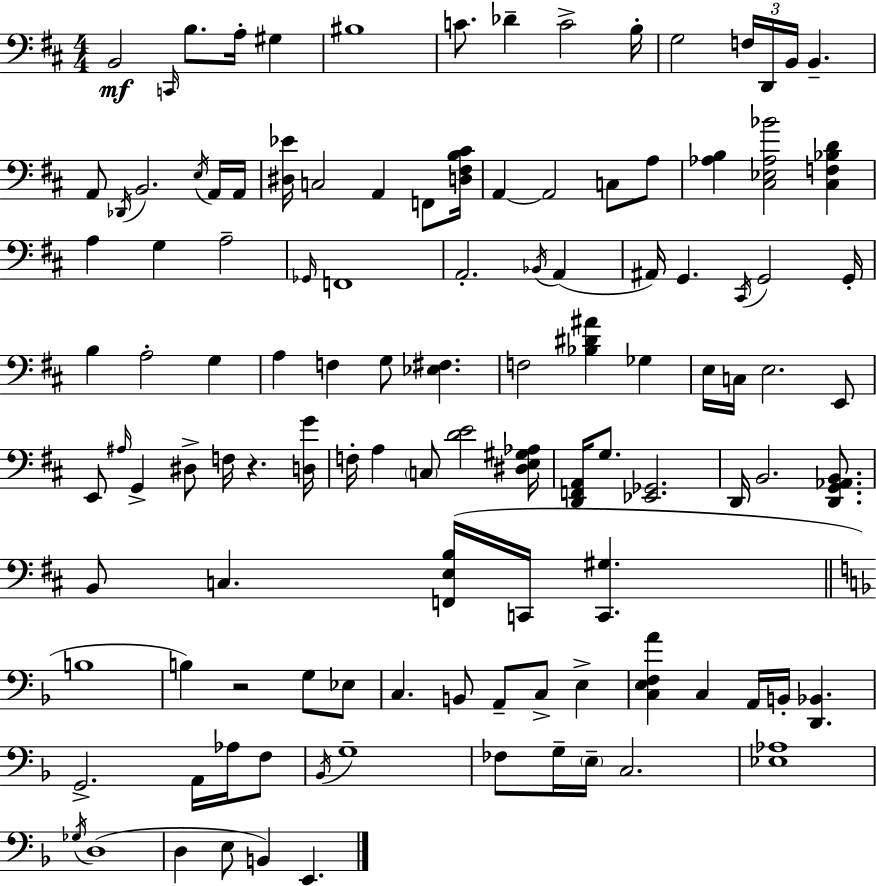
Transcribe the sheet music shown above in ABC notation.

X:1
T:
M:4/4
L:1/8
K:D clef=bass
!mf!B,,4 {=C,,/2} B,3/2 .A,/2 ^G,2 | ^B,8 | =C3/2 !tenuto!_D2 !accent!=C4 .B,/2 | G,4 (3=F,/2 D,,/2 B,,/2 !tenuto!B,,3 |
A,, {/_D,,/2} B,,6 {/E,/2} A,,/2 A,,/2 | [^D,_E]/2 =C,4 A,,2 =F,, [=D,^F,B,^C]/2 | A,,2- A,,4 =C, A, | [_A,B,]2 [C,_E,_A,_B]4 [C,=F,_B,D]2 |
A,2 G,2 !tenuto!A,4 | {_G,,/2} =F,,8 | .A,,6 {/_B,,/2} (A,,2 | ^A,,/2) G,,3 {/C,,/2} G,,4 .G,,/2 |
B,2 .A,4 G,2 | A,2 =F,2 G, [_E,^F,]3 | =F,4 [_B,^D^A]2 _G,2 | E,/2 =C,/2 E,6 E,, |
E,, {^A,/2} !accent!G,,2 !accent!^D, =F,/2 z3 [=D,G]/2 | .=F,/2 A,2 =C, [DE]4 [^D,E,^G,_A,]/2 | [D,,=F,,A,,]/2 G,3/2 [_E,,_G,,]6 | D,,/2 B,,6 [D,,G,,_A,,B,,]3/2 |
B,, =C,3 ([=F,,E,B,]/2 =C,,/2 [=C,,^G,]3 ||
K:Dm clef=bass
=B,8 | =B,2) z4 G, _E, | C,3 =B,, !tenuto!A,, !accent!C, !accent!E,2 | [C,E,F,A]2 C,2 A,,/2 .=B,,/2 [D,,_B,,]3 |
!accent!G,,6 A,,/2 _A,/2 F, | {/B,,/2} !tenuto!G,8 | _F, !tenuto!G,/2 !tenuto!E,/2 C,6 | [_E,_A,]8 |
{/_G,/2} (D,8 | D,2 E, =B,,2) E,,3 |]